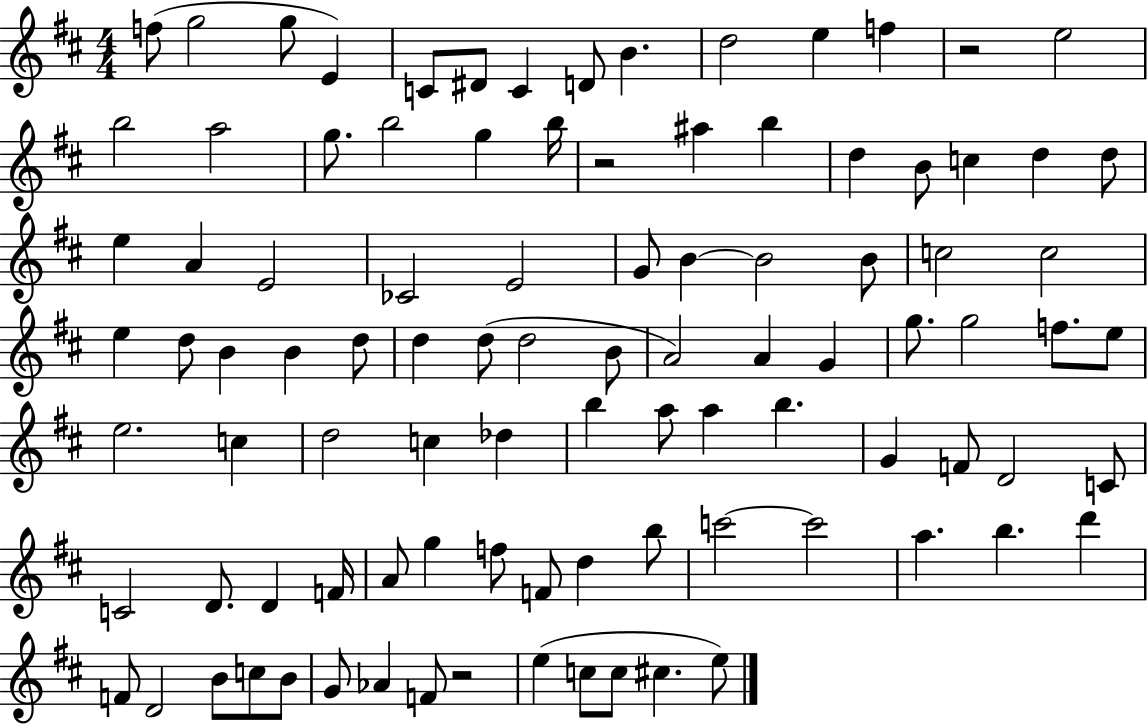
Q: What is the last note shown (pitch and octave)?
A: E5